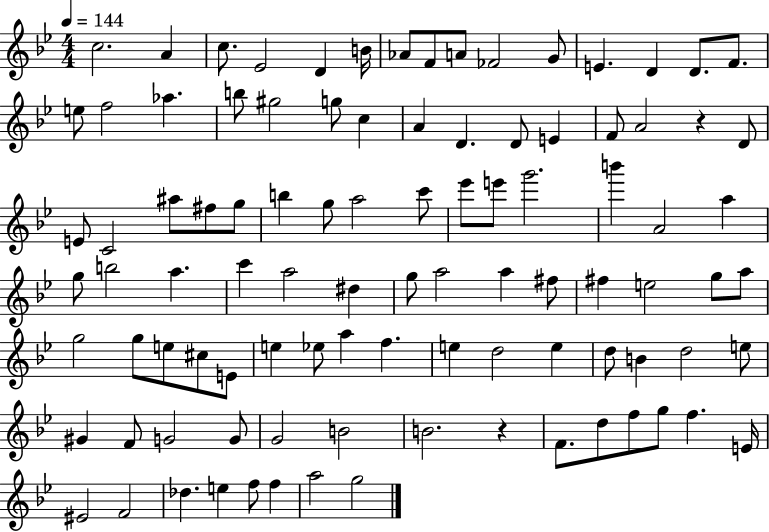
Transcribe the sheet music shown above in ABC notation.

X:1
T:
M:4/4
L:1/8
Q:1/4=144
K:Bb
c6 A2 | c3/2 E4 D2 =B/2 | _A F =A _F4 G | =E3 D2 D3/2 F3/2 |
=e f4 _a3 | =b ^g4 =g c2 | A2 D3 D =E2 | F A4 z2 D |
=E C4 ^a ^f g | =b2 g a4 c' | e' =e' g'6 | =b'2 A4 a2 |
g =b4 a3 | c'2 a4 ^d2 | g a4 a2 ^f | ^f2 =e4 g a |
g4 g =e ^c =E | =e2 _e a2 f3 | =e2 d4 =e2 | d =B2 d4 =e |
^G2 F =G4 =G | G4 =B4 | =B6 z2 | F3/2 d f g f3 =E/2 |
^E4 F4 | _d3 =e2 f f2 | a4 g4 |]